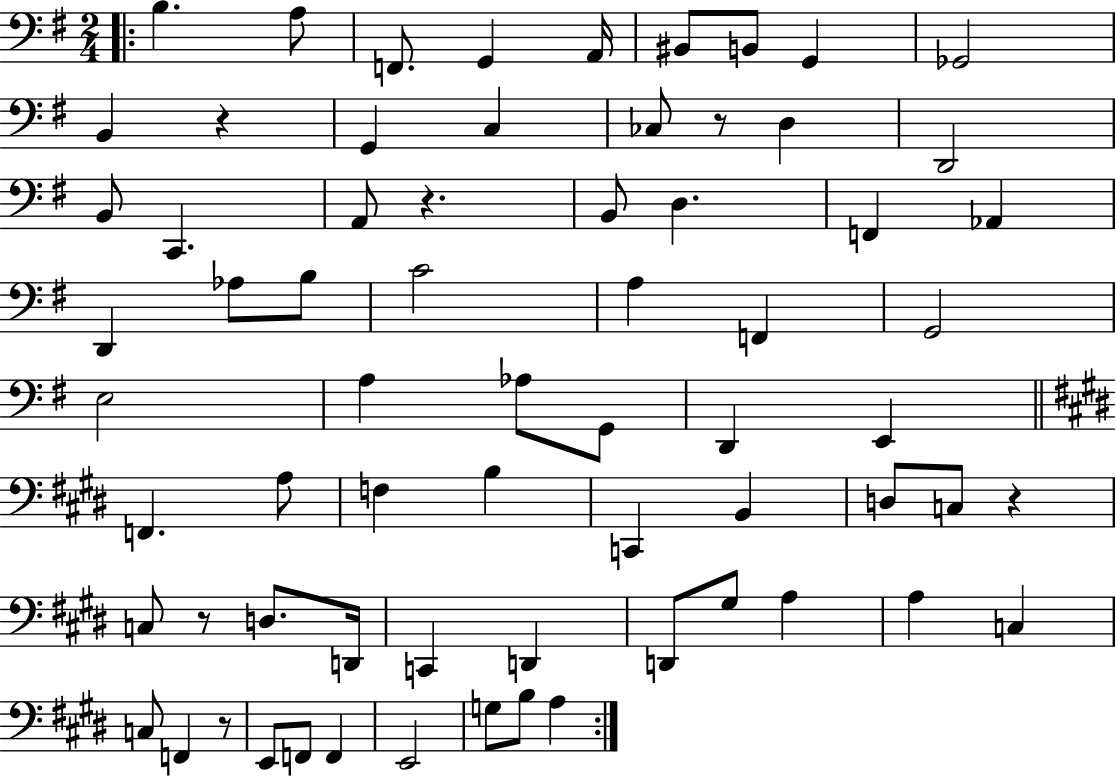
X:1
T:
M:2/4
L:1/8
K:G clef=bass
|: B,3 A, | =F,,3/2 G,,2 A,,/2 | ^B,, =B,, G,,2 | _G,,4 |
B,,2 z2 | G,,2 C,2 | _C, z D,2 | D,,4 |
B,, C,,3 | A,, z3 | B,, D,3 | =F,,2 _A,,2 |
D,,2 _A, B, | C4 | A,2 =F,,2 | G,,4 |
E,4 | A,2 _A, G,, | D,,2 E,,2 ||
K:E clef=bass
=F,,3 A, | =F,2 B,2 | =C,,2 B,,2 | =D, =C, z2 |
=C, z =D,3/2 =D,,/2 | =C,,2 =D,,2 | =D,, G, A,2 | A,2 =C,2 |
=C, =F,,2 z | E,, =F,, =F,,2 | E,,4 | =G, B, A,2 :|